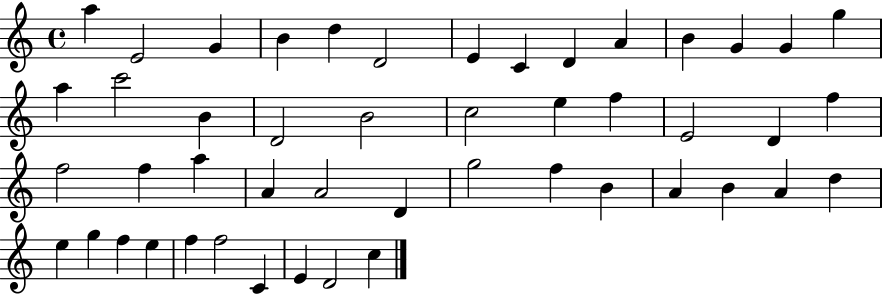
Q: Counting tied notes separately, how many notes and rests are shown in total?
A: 48